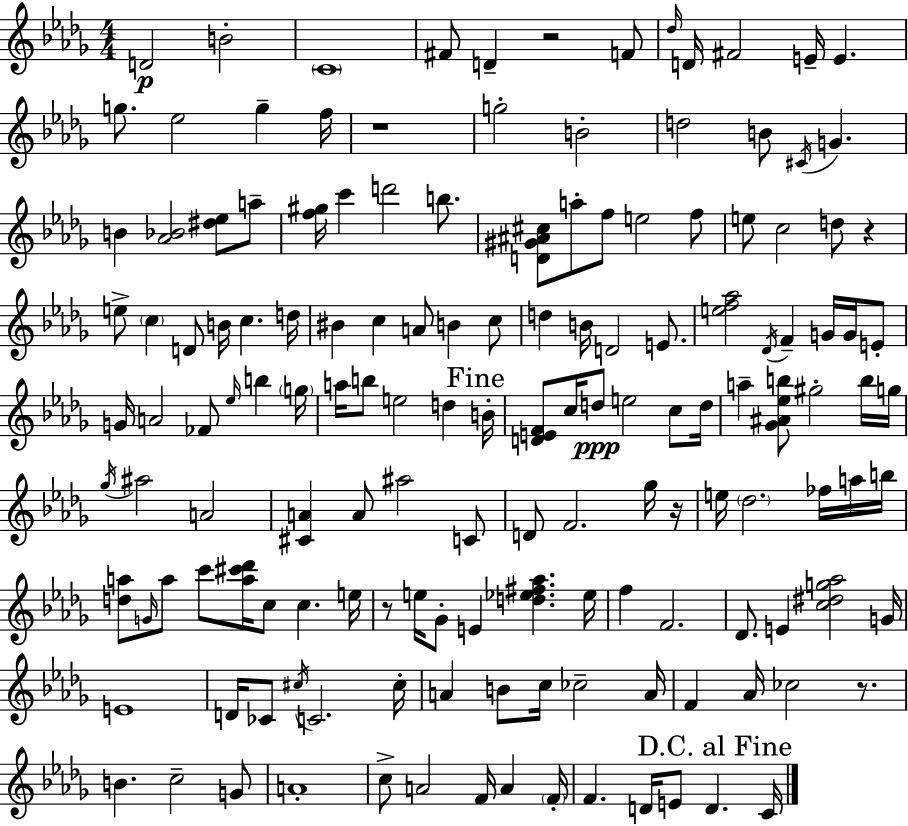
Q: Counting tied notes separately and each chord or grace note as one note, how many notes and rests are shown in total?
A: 148